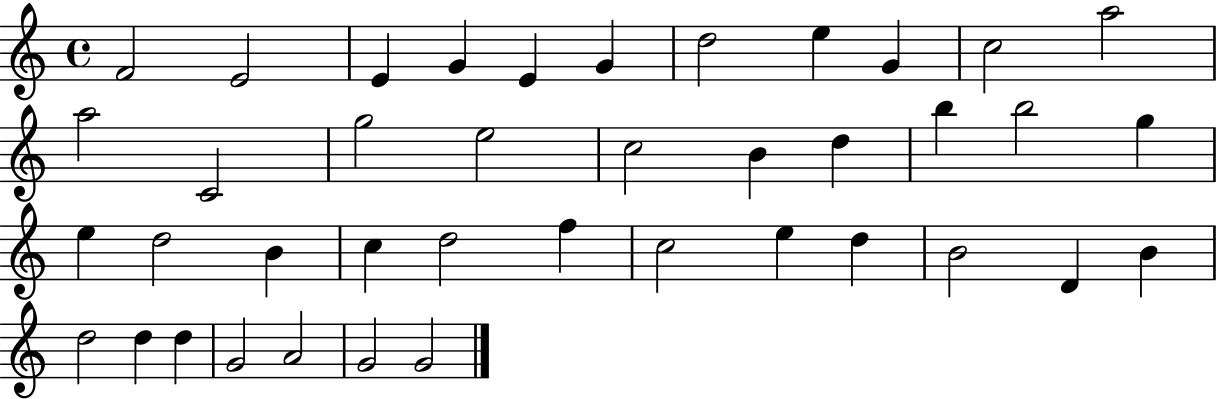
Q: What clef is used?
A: treble